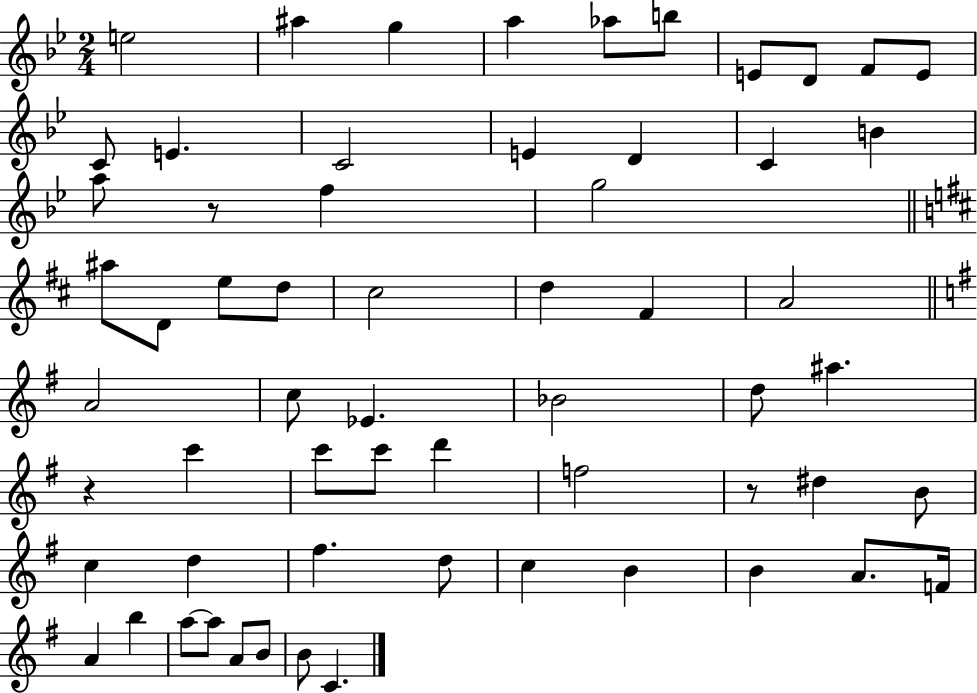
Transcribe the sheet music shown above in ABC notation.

X:1
T:
M:2/4
L:1/8
K:Bb
=e4 | ^a2 g2 | a2 _a =b | =E D F =E |
C =E3 | C4 | =E2 D2 | C2 =B2 |
a z f2 | g4 ||
K:D
^a D e d | c4 | d2 F2 | A4 ||
K:Em
A4 | c _E3 | _B4 | d ^a3 |
z2 c'2 | c' c' d'2 | =f4 | z ^d2 B |
c2 d2 | f3 d | c2 B2 | B2 A3/2 =F/2 |
A2 b2 | a- a A B | B C3 |]